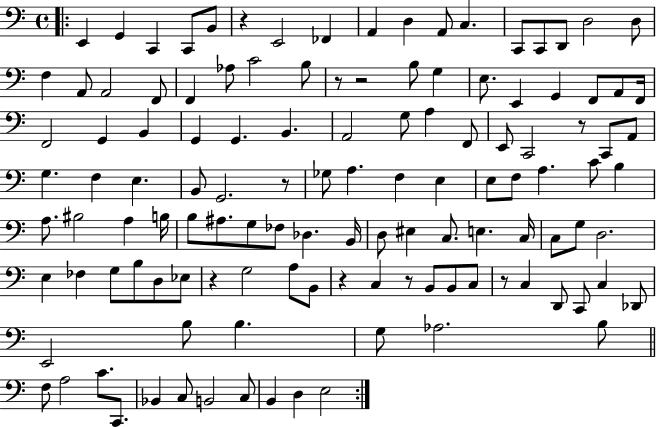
X:1
T:
M:C
L:1/8
K:C clef=bass
|: E,,2 G,,2 C,,2 C,, B,, | z2 E,,4 _F,,2 | A,,2 D,2 A,, C,3 | C,, C,, D,, D,4 D, |
F,2 A,, A,,4 F,, | F,,2 _A, C4 B, | z z4 B, G,2 | E,3/2 E,,2 G,,2 F,, A,, F,,/2 |
F,,4 G,,2 B,,2 | G,,2 G,,3 B,,3 | A,,4 G, A,2 F,, | E,, C,,4 z C,, A,, |
G,3 F,2 E,3 | B,, G,,6 z | _G, A,3 F,2 E,2 | E, F, A,3 C B,2 |
A,3/2 ^B,4 A,2 =B,/2 | B, ^A,3/2 G, _F, _D,3 B,,/2 | D, ^E,2 C,3/2 =E,3 C,/2 | C, G, D,6 |
E,2 _F,2 G, B, D, _E, | z2 G,4 A, B,, | z2 C,2 z B,, B,, C, | z C,2 D,, C,, C,2 _D,, |
E,,4 B, B,3 | G, _A,6 B, ||
K:Am clef=bass
F, A,4 C3/2 C,,3/2 | _B,,2 C, =B,,4 C, | B,,2 D,2 E,4 :|